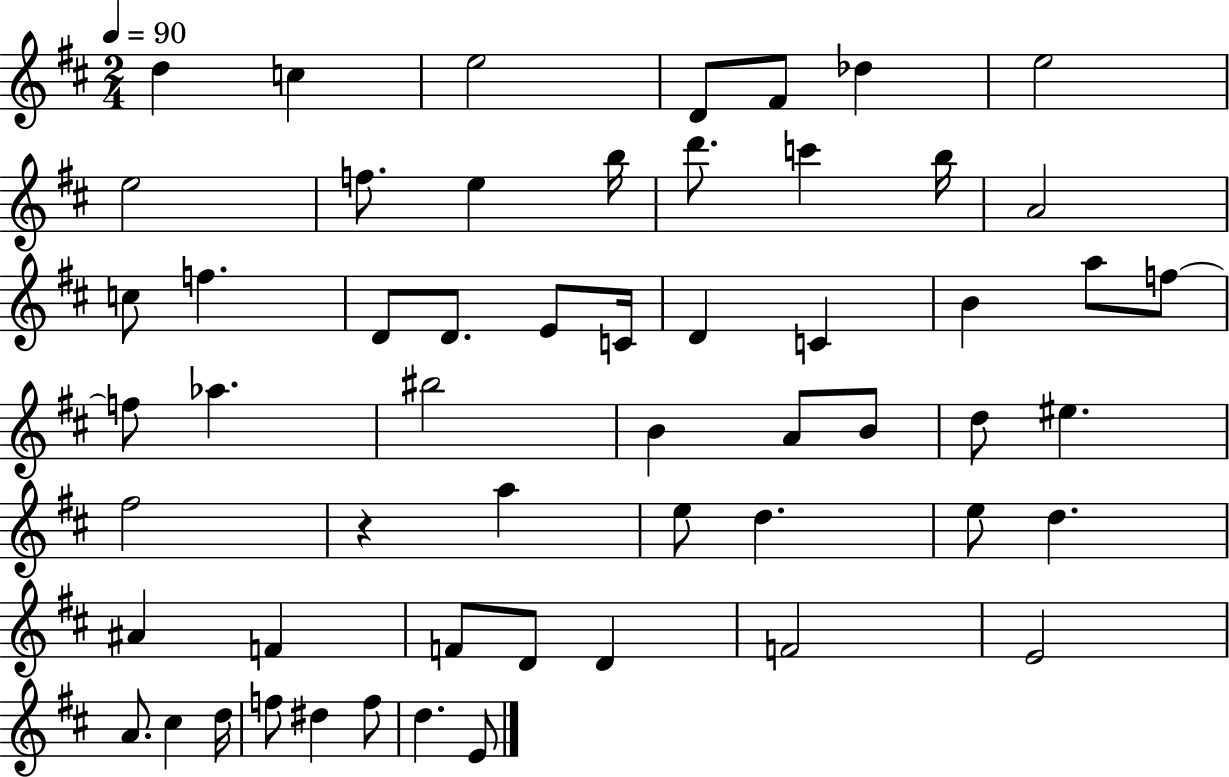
D5/q C5/q E5/h D4/e F#4/e Db5/q E5/h E5/h F5/e. E5/q B5/s D6/e. C6/q B5/s A4/h C5/e F5/q. D4/e D4/e. E4/e C4/s D4/q C4/q B4/q A5/e F5/e F5/e Ab5/q. B#5/h B4/q A4/e B4/e D5/e E#5/q. F#5/h R/q A5/q E5/e D5/q. E5/e D5/q. A#4/q F4/q F4/e D4/e D4/q F4/h E4/h A4/e. C#5/q D5/s F5/e D#5/q F5/e D5/q. E4/e